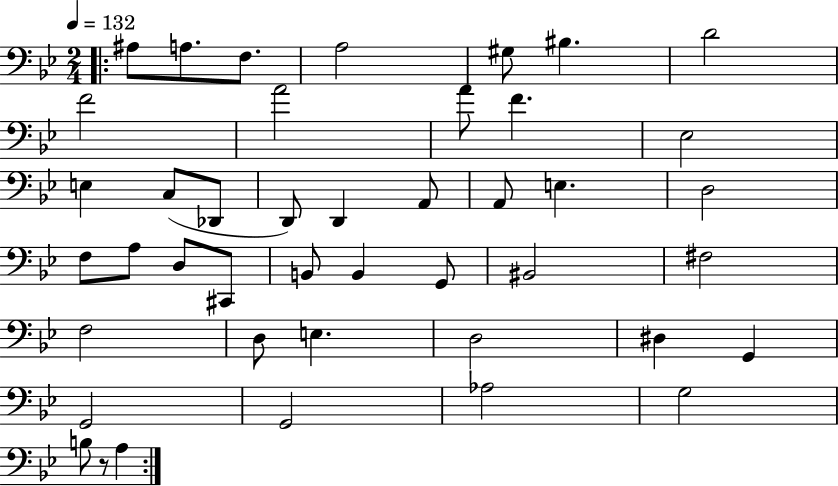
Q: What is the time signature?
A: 2/4